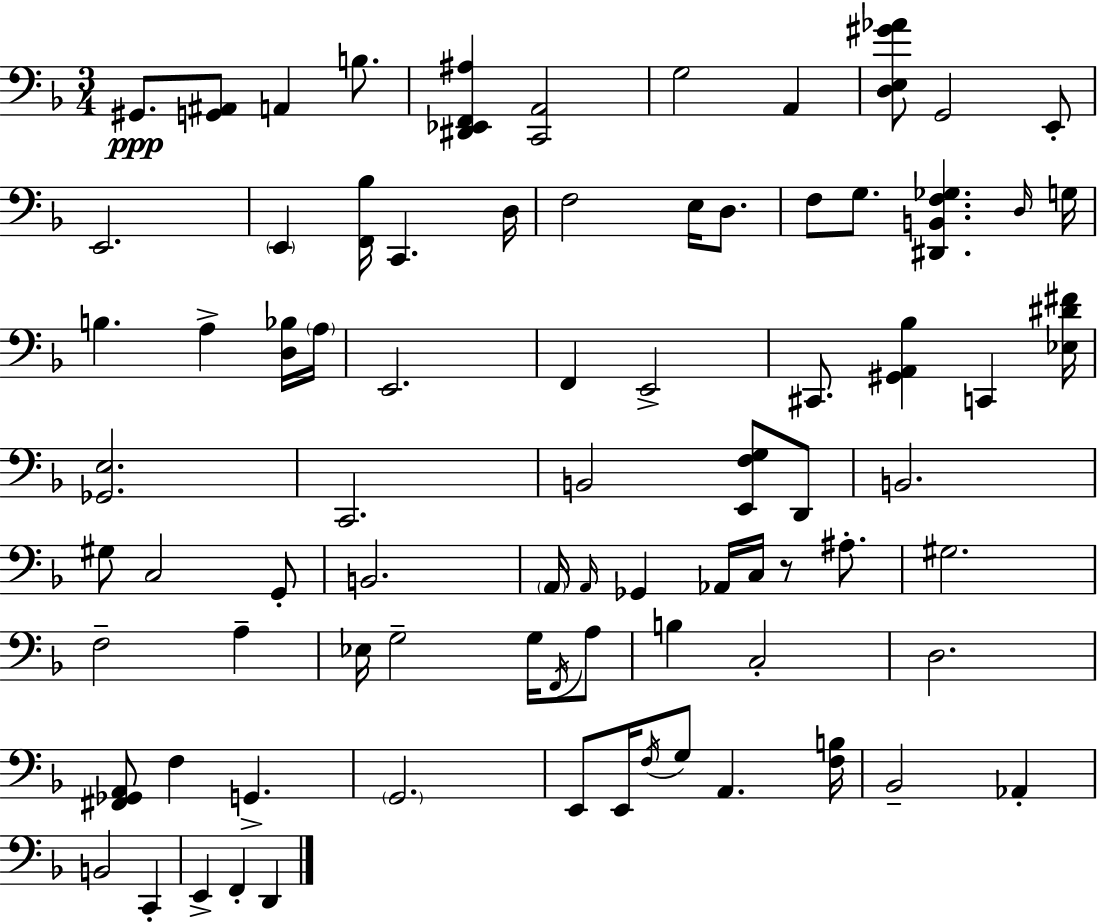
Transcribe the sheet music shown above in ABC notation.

X:1
T:
M:3/4
L:1/8
K:F clef=bass
!ppp!^G,,3/2 [=G,,^A,,] =A,,2 =B,3/2 | [^D,,_E,,F,,^A,]2 [C,,=A,,]4 | G,4 A,,2 | [D,E,^G_A] =G,,4 .E,, |
E,,6 | E,,2 [F,,B,]/2 C,,3 D,/2 | F,4 E,/2 D,3/2 | F, G,3/2 [^D,,=B,,F,_G,]3 {=D,/2} =G,/2 |
=B,3 !accent!A,2 [D,_B,]/2 A,/2 | E,,6 | F,,2 !accent!E,,4 | ^C,,3/2 [^G,,A,,B,]2 =C,,2 [_E,^D^F]/2 |
[_G,,E,]6 | C,,6 | =B,,4 [E,,F,G,] D,, | =B,,6 |
^G, C,4 .=G,, | =B,,6 | A,,/2 {A,,/2} _G,,2 _A,,/2 C,/2 z .^A,3/2 | ^G,6 |
!tenuto!F,4 !tenuto!A,2 | _E,/2 !tenuto!G,4 G,/2 {/F,,/2} A, | =B,2 .C,4 | D,6 |
[^F,,_G,,A,,] =F,2 !accent!=G,,3 | G,,6 | E,, E,,/2 {/F,/2} G, A,,3 [F,=B,]/2 | !tenuto!B,,4 ._A,,2 |
=B,,4 .C,,2 | !accent!E,,2 .F,,2 D,,2 |]